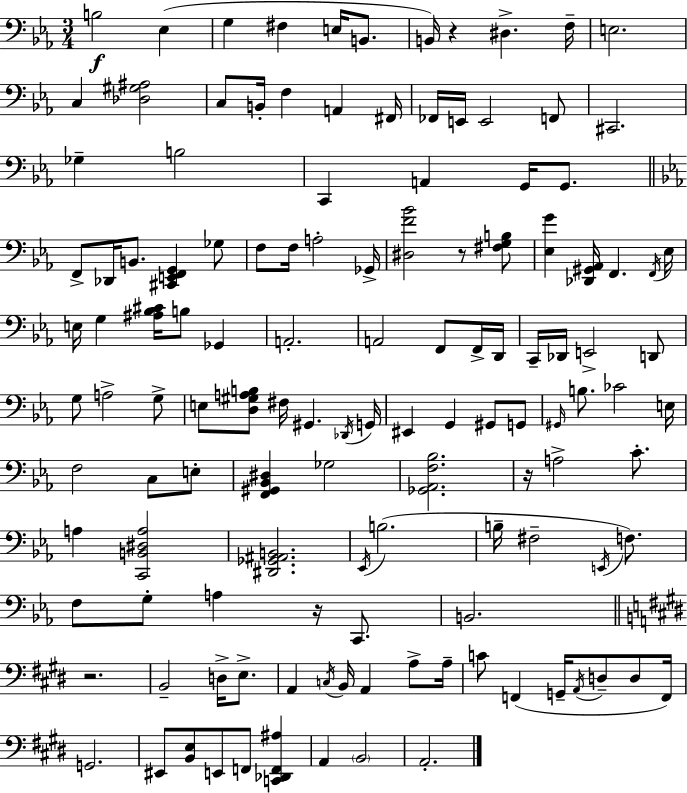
{
  \clef bass
  \numericTimeSignature
  \time 3/4
  \key c \minor
  b2\f ees4( | g4 fis4 e16 b,8. | b,16) r4 dis4.-> f16-- | e2. | \break c4 <des gis ais>2 | c8 b,16-. f4 a,4 fis,16 | fes,16 e,16 e,2 f,8 | cis,2. | \break ges4-- b2 | c,4 a,4 g,16 g,8. | \bar "||" \break \key c \minor f,8-> des,16 b,8. <cis, e, f, g,>4 ges8 | f8 f16 a2-. ges,16-> | <dis f' bes'>2 r8 <fis g b>8 | <ees g'>4 <des, gis, aes,>16 f,4. \acciaccatura { f,16 } ees16 | \break e16 g4 <ais bes cis'>16 b8 ges,4 | a,2.-. | a,2 f,8 f,16-> d,16 | c,16-- des,16 e,2-> d,8 | \break g8 a2-> g8-> | e8 <d gis a b>8 fis16 gis,4. \acciaccatura { des,16 } g,16 | eis,4 g,4 gis,8 g,8 | \grace { gis,16 } b8. ces'2 e16 | \break f2 c8 e8-. | <f, gis, bes, dis>4 ges2 | <ges, aes, f bes>2. | r16 a2-> c'8.-. | \break a4 <c, b, dis a>2 | <dis, ges, ais, b,>2. | \acciaccatura { ees,16 }( b2. | b16-- fis2-- \acciaccatura { e,16 }) f8. | \break f8 g8-. a4 r16 c,8. | b,2. | \bar "||" \break \key e \major r2. | b,2-- d16-> e8.-> | a,4 \acciaccatura { c16 } b,16 a,4 a8-> a16-- | c'8 f,4( g,16-- \acciaccatura { a,16 } d8-- d8 f,16) | \break g,2. | eis,8 <b, e>8 e,8 f,8 <c, des, f, ais>4 | a,4 \parenthesize b,2 | a,2.-. | \break \bar "|."
}